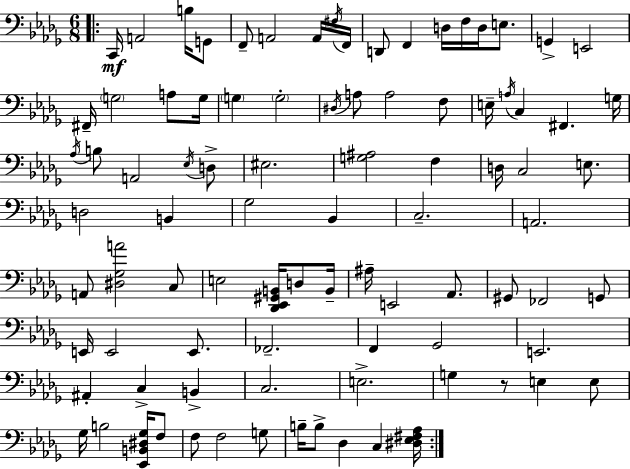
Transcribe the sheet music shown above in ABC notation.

X:1
T:
M:6/8
L:1/8
K:Bbm clef=bass
|: !mf!C,,/2 =A,,4 =B,/2 =G,, | !tenuto!F,, =A,,4 =A,,/2 {/^F,/2} =F,,/2 | =D,, F,,2 =D,/2 F,/2 =D,/2 =E,3/2 | !accent!=G,,2 =E,,4 |
!tenuto!^F,,/2 =G,4 =A, =G,/2 | =G,2 .=G,4 | {/^D,/2} =A, =A,4 F, | !tenuto!=E,/2 {/=A,/2} C,2 ^F,,3 =G,/2 |
{/A,/2} =B, =A,,4 {/E,/2} !accent!=D, | ^E,6 | [=G,^A,]4 F,2 | =D,/2 C,4 =E,3/2 |
=D,4 =B,,2 | G,4 B,,2 | !tenuto!C,6 | =A,,6 |
=A,, [^D,G,=A]4 C, | =E,4 [D,,_E,,^G,,=B,,]/2 =D, !tenuto!=B,,/2 | !tenuto!^A,/2 =E,,4 _A,,3/2 | ^G,, _F,,4 =G,, |
=E,,/2 =E,,4 =E,,3/2 | !tenuto!_F,,6 | F,,2 G,,4 | =E,,6 |
.^A,,2 !accent!C,2 !accent!=B,,2 | C,6 | !accent!=E,6 | =G,2 z =E,2 =E, |
G,/2 =B,4 [E,,=B,,^D,G,]/2 F, | F, F,4 =G, | !tenuto!=B,/2 !accent!=B, D,2 C,2 [^D,E,^F,A,]/2 :|